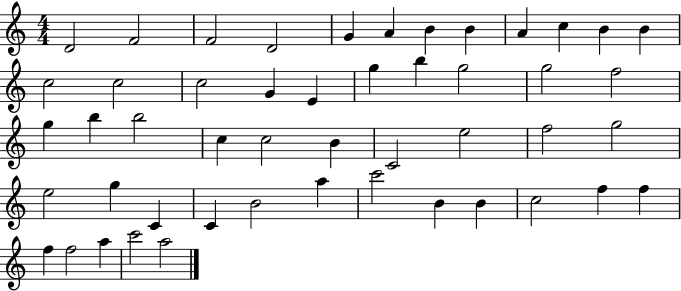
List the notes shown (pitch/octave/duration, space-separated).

D4/h F4/h F4/h D4/h G4/q A4/q B4/q B4/q A4/q C5/q B4/q B4/q C5/h C5/h C5/h G4/q E4/q G5/q B5/q G5/h G5/h F5/h G5/q B5/q B5/h C5/q C5/h B4/q C4/h E5/h F5/h G5/h E5/h G5/q C4/q C4/q B4/h A5/q C6/h B4/q B4/q C5/h F5/q F5/q F5/q F5/h A5/q C6/h A5/h